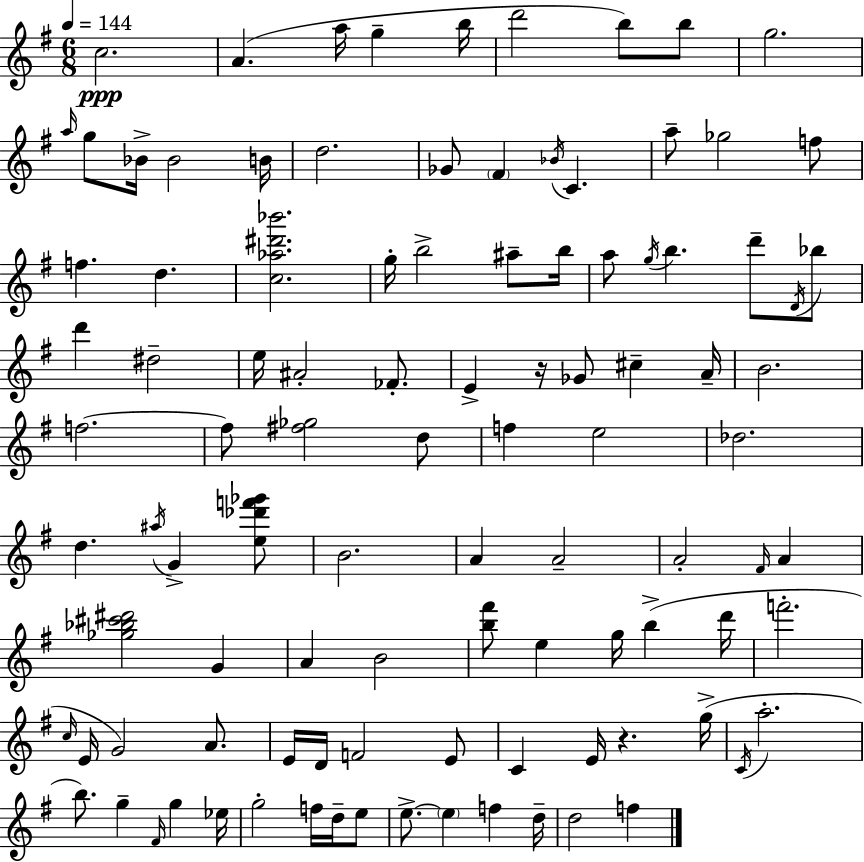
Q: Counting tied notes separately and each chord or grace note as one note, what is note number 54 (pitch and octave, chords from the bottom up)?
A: A#5